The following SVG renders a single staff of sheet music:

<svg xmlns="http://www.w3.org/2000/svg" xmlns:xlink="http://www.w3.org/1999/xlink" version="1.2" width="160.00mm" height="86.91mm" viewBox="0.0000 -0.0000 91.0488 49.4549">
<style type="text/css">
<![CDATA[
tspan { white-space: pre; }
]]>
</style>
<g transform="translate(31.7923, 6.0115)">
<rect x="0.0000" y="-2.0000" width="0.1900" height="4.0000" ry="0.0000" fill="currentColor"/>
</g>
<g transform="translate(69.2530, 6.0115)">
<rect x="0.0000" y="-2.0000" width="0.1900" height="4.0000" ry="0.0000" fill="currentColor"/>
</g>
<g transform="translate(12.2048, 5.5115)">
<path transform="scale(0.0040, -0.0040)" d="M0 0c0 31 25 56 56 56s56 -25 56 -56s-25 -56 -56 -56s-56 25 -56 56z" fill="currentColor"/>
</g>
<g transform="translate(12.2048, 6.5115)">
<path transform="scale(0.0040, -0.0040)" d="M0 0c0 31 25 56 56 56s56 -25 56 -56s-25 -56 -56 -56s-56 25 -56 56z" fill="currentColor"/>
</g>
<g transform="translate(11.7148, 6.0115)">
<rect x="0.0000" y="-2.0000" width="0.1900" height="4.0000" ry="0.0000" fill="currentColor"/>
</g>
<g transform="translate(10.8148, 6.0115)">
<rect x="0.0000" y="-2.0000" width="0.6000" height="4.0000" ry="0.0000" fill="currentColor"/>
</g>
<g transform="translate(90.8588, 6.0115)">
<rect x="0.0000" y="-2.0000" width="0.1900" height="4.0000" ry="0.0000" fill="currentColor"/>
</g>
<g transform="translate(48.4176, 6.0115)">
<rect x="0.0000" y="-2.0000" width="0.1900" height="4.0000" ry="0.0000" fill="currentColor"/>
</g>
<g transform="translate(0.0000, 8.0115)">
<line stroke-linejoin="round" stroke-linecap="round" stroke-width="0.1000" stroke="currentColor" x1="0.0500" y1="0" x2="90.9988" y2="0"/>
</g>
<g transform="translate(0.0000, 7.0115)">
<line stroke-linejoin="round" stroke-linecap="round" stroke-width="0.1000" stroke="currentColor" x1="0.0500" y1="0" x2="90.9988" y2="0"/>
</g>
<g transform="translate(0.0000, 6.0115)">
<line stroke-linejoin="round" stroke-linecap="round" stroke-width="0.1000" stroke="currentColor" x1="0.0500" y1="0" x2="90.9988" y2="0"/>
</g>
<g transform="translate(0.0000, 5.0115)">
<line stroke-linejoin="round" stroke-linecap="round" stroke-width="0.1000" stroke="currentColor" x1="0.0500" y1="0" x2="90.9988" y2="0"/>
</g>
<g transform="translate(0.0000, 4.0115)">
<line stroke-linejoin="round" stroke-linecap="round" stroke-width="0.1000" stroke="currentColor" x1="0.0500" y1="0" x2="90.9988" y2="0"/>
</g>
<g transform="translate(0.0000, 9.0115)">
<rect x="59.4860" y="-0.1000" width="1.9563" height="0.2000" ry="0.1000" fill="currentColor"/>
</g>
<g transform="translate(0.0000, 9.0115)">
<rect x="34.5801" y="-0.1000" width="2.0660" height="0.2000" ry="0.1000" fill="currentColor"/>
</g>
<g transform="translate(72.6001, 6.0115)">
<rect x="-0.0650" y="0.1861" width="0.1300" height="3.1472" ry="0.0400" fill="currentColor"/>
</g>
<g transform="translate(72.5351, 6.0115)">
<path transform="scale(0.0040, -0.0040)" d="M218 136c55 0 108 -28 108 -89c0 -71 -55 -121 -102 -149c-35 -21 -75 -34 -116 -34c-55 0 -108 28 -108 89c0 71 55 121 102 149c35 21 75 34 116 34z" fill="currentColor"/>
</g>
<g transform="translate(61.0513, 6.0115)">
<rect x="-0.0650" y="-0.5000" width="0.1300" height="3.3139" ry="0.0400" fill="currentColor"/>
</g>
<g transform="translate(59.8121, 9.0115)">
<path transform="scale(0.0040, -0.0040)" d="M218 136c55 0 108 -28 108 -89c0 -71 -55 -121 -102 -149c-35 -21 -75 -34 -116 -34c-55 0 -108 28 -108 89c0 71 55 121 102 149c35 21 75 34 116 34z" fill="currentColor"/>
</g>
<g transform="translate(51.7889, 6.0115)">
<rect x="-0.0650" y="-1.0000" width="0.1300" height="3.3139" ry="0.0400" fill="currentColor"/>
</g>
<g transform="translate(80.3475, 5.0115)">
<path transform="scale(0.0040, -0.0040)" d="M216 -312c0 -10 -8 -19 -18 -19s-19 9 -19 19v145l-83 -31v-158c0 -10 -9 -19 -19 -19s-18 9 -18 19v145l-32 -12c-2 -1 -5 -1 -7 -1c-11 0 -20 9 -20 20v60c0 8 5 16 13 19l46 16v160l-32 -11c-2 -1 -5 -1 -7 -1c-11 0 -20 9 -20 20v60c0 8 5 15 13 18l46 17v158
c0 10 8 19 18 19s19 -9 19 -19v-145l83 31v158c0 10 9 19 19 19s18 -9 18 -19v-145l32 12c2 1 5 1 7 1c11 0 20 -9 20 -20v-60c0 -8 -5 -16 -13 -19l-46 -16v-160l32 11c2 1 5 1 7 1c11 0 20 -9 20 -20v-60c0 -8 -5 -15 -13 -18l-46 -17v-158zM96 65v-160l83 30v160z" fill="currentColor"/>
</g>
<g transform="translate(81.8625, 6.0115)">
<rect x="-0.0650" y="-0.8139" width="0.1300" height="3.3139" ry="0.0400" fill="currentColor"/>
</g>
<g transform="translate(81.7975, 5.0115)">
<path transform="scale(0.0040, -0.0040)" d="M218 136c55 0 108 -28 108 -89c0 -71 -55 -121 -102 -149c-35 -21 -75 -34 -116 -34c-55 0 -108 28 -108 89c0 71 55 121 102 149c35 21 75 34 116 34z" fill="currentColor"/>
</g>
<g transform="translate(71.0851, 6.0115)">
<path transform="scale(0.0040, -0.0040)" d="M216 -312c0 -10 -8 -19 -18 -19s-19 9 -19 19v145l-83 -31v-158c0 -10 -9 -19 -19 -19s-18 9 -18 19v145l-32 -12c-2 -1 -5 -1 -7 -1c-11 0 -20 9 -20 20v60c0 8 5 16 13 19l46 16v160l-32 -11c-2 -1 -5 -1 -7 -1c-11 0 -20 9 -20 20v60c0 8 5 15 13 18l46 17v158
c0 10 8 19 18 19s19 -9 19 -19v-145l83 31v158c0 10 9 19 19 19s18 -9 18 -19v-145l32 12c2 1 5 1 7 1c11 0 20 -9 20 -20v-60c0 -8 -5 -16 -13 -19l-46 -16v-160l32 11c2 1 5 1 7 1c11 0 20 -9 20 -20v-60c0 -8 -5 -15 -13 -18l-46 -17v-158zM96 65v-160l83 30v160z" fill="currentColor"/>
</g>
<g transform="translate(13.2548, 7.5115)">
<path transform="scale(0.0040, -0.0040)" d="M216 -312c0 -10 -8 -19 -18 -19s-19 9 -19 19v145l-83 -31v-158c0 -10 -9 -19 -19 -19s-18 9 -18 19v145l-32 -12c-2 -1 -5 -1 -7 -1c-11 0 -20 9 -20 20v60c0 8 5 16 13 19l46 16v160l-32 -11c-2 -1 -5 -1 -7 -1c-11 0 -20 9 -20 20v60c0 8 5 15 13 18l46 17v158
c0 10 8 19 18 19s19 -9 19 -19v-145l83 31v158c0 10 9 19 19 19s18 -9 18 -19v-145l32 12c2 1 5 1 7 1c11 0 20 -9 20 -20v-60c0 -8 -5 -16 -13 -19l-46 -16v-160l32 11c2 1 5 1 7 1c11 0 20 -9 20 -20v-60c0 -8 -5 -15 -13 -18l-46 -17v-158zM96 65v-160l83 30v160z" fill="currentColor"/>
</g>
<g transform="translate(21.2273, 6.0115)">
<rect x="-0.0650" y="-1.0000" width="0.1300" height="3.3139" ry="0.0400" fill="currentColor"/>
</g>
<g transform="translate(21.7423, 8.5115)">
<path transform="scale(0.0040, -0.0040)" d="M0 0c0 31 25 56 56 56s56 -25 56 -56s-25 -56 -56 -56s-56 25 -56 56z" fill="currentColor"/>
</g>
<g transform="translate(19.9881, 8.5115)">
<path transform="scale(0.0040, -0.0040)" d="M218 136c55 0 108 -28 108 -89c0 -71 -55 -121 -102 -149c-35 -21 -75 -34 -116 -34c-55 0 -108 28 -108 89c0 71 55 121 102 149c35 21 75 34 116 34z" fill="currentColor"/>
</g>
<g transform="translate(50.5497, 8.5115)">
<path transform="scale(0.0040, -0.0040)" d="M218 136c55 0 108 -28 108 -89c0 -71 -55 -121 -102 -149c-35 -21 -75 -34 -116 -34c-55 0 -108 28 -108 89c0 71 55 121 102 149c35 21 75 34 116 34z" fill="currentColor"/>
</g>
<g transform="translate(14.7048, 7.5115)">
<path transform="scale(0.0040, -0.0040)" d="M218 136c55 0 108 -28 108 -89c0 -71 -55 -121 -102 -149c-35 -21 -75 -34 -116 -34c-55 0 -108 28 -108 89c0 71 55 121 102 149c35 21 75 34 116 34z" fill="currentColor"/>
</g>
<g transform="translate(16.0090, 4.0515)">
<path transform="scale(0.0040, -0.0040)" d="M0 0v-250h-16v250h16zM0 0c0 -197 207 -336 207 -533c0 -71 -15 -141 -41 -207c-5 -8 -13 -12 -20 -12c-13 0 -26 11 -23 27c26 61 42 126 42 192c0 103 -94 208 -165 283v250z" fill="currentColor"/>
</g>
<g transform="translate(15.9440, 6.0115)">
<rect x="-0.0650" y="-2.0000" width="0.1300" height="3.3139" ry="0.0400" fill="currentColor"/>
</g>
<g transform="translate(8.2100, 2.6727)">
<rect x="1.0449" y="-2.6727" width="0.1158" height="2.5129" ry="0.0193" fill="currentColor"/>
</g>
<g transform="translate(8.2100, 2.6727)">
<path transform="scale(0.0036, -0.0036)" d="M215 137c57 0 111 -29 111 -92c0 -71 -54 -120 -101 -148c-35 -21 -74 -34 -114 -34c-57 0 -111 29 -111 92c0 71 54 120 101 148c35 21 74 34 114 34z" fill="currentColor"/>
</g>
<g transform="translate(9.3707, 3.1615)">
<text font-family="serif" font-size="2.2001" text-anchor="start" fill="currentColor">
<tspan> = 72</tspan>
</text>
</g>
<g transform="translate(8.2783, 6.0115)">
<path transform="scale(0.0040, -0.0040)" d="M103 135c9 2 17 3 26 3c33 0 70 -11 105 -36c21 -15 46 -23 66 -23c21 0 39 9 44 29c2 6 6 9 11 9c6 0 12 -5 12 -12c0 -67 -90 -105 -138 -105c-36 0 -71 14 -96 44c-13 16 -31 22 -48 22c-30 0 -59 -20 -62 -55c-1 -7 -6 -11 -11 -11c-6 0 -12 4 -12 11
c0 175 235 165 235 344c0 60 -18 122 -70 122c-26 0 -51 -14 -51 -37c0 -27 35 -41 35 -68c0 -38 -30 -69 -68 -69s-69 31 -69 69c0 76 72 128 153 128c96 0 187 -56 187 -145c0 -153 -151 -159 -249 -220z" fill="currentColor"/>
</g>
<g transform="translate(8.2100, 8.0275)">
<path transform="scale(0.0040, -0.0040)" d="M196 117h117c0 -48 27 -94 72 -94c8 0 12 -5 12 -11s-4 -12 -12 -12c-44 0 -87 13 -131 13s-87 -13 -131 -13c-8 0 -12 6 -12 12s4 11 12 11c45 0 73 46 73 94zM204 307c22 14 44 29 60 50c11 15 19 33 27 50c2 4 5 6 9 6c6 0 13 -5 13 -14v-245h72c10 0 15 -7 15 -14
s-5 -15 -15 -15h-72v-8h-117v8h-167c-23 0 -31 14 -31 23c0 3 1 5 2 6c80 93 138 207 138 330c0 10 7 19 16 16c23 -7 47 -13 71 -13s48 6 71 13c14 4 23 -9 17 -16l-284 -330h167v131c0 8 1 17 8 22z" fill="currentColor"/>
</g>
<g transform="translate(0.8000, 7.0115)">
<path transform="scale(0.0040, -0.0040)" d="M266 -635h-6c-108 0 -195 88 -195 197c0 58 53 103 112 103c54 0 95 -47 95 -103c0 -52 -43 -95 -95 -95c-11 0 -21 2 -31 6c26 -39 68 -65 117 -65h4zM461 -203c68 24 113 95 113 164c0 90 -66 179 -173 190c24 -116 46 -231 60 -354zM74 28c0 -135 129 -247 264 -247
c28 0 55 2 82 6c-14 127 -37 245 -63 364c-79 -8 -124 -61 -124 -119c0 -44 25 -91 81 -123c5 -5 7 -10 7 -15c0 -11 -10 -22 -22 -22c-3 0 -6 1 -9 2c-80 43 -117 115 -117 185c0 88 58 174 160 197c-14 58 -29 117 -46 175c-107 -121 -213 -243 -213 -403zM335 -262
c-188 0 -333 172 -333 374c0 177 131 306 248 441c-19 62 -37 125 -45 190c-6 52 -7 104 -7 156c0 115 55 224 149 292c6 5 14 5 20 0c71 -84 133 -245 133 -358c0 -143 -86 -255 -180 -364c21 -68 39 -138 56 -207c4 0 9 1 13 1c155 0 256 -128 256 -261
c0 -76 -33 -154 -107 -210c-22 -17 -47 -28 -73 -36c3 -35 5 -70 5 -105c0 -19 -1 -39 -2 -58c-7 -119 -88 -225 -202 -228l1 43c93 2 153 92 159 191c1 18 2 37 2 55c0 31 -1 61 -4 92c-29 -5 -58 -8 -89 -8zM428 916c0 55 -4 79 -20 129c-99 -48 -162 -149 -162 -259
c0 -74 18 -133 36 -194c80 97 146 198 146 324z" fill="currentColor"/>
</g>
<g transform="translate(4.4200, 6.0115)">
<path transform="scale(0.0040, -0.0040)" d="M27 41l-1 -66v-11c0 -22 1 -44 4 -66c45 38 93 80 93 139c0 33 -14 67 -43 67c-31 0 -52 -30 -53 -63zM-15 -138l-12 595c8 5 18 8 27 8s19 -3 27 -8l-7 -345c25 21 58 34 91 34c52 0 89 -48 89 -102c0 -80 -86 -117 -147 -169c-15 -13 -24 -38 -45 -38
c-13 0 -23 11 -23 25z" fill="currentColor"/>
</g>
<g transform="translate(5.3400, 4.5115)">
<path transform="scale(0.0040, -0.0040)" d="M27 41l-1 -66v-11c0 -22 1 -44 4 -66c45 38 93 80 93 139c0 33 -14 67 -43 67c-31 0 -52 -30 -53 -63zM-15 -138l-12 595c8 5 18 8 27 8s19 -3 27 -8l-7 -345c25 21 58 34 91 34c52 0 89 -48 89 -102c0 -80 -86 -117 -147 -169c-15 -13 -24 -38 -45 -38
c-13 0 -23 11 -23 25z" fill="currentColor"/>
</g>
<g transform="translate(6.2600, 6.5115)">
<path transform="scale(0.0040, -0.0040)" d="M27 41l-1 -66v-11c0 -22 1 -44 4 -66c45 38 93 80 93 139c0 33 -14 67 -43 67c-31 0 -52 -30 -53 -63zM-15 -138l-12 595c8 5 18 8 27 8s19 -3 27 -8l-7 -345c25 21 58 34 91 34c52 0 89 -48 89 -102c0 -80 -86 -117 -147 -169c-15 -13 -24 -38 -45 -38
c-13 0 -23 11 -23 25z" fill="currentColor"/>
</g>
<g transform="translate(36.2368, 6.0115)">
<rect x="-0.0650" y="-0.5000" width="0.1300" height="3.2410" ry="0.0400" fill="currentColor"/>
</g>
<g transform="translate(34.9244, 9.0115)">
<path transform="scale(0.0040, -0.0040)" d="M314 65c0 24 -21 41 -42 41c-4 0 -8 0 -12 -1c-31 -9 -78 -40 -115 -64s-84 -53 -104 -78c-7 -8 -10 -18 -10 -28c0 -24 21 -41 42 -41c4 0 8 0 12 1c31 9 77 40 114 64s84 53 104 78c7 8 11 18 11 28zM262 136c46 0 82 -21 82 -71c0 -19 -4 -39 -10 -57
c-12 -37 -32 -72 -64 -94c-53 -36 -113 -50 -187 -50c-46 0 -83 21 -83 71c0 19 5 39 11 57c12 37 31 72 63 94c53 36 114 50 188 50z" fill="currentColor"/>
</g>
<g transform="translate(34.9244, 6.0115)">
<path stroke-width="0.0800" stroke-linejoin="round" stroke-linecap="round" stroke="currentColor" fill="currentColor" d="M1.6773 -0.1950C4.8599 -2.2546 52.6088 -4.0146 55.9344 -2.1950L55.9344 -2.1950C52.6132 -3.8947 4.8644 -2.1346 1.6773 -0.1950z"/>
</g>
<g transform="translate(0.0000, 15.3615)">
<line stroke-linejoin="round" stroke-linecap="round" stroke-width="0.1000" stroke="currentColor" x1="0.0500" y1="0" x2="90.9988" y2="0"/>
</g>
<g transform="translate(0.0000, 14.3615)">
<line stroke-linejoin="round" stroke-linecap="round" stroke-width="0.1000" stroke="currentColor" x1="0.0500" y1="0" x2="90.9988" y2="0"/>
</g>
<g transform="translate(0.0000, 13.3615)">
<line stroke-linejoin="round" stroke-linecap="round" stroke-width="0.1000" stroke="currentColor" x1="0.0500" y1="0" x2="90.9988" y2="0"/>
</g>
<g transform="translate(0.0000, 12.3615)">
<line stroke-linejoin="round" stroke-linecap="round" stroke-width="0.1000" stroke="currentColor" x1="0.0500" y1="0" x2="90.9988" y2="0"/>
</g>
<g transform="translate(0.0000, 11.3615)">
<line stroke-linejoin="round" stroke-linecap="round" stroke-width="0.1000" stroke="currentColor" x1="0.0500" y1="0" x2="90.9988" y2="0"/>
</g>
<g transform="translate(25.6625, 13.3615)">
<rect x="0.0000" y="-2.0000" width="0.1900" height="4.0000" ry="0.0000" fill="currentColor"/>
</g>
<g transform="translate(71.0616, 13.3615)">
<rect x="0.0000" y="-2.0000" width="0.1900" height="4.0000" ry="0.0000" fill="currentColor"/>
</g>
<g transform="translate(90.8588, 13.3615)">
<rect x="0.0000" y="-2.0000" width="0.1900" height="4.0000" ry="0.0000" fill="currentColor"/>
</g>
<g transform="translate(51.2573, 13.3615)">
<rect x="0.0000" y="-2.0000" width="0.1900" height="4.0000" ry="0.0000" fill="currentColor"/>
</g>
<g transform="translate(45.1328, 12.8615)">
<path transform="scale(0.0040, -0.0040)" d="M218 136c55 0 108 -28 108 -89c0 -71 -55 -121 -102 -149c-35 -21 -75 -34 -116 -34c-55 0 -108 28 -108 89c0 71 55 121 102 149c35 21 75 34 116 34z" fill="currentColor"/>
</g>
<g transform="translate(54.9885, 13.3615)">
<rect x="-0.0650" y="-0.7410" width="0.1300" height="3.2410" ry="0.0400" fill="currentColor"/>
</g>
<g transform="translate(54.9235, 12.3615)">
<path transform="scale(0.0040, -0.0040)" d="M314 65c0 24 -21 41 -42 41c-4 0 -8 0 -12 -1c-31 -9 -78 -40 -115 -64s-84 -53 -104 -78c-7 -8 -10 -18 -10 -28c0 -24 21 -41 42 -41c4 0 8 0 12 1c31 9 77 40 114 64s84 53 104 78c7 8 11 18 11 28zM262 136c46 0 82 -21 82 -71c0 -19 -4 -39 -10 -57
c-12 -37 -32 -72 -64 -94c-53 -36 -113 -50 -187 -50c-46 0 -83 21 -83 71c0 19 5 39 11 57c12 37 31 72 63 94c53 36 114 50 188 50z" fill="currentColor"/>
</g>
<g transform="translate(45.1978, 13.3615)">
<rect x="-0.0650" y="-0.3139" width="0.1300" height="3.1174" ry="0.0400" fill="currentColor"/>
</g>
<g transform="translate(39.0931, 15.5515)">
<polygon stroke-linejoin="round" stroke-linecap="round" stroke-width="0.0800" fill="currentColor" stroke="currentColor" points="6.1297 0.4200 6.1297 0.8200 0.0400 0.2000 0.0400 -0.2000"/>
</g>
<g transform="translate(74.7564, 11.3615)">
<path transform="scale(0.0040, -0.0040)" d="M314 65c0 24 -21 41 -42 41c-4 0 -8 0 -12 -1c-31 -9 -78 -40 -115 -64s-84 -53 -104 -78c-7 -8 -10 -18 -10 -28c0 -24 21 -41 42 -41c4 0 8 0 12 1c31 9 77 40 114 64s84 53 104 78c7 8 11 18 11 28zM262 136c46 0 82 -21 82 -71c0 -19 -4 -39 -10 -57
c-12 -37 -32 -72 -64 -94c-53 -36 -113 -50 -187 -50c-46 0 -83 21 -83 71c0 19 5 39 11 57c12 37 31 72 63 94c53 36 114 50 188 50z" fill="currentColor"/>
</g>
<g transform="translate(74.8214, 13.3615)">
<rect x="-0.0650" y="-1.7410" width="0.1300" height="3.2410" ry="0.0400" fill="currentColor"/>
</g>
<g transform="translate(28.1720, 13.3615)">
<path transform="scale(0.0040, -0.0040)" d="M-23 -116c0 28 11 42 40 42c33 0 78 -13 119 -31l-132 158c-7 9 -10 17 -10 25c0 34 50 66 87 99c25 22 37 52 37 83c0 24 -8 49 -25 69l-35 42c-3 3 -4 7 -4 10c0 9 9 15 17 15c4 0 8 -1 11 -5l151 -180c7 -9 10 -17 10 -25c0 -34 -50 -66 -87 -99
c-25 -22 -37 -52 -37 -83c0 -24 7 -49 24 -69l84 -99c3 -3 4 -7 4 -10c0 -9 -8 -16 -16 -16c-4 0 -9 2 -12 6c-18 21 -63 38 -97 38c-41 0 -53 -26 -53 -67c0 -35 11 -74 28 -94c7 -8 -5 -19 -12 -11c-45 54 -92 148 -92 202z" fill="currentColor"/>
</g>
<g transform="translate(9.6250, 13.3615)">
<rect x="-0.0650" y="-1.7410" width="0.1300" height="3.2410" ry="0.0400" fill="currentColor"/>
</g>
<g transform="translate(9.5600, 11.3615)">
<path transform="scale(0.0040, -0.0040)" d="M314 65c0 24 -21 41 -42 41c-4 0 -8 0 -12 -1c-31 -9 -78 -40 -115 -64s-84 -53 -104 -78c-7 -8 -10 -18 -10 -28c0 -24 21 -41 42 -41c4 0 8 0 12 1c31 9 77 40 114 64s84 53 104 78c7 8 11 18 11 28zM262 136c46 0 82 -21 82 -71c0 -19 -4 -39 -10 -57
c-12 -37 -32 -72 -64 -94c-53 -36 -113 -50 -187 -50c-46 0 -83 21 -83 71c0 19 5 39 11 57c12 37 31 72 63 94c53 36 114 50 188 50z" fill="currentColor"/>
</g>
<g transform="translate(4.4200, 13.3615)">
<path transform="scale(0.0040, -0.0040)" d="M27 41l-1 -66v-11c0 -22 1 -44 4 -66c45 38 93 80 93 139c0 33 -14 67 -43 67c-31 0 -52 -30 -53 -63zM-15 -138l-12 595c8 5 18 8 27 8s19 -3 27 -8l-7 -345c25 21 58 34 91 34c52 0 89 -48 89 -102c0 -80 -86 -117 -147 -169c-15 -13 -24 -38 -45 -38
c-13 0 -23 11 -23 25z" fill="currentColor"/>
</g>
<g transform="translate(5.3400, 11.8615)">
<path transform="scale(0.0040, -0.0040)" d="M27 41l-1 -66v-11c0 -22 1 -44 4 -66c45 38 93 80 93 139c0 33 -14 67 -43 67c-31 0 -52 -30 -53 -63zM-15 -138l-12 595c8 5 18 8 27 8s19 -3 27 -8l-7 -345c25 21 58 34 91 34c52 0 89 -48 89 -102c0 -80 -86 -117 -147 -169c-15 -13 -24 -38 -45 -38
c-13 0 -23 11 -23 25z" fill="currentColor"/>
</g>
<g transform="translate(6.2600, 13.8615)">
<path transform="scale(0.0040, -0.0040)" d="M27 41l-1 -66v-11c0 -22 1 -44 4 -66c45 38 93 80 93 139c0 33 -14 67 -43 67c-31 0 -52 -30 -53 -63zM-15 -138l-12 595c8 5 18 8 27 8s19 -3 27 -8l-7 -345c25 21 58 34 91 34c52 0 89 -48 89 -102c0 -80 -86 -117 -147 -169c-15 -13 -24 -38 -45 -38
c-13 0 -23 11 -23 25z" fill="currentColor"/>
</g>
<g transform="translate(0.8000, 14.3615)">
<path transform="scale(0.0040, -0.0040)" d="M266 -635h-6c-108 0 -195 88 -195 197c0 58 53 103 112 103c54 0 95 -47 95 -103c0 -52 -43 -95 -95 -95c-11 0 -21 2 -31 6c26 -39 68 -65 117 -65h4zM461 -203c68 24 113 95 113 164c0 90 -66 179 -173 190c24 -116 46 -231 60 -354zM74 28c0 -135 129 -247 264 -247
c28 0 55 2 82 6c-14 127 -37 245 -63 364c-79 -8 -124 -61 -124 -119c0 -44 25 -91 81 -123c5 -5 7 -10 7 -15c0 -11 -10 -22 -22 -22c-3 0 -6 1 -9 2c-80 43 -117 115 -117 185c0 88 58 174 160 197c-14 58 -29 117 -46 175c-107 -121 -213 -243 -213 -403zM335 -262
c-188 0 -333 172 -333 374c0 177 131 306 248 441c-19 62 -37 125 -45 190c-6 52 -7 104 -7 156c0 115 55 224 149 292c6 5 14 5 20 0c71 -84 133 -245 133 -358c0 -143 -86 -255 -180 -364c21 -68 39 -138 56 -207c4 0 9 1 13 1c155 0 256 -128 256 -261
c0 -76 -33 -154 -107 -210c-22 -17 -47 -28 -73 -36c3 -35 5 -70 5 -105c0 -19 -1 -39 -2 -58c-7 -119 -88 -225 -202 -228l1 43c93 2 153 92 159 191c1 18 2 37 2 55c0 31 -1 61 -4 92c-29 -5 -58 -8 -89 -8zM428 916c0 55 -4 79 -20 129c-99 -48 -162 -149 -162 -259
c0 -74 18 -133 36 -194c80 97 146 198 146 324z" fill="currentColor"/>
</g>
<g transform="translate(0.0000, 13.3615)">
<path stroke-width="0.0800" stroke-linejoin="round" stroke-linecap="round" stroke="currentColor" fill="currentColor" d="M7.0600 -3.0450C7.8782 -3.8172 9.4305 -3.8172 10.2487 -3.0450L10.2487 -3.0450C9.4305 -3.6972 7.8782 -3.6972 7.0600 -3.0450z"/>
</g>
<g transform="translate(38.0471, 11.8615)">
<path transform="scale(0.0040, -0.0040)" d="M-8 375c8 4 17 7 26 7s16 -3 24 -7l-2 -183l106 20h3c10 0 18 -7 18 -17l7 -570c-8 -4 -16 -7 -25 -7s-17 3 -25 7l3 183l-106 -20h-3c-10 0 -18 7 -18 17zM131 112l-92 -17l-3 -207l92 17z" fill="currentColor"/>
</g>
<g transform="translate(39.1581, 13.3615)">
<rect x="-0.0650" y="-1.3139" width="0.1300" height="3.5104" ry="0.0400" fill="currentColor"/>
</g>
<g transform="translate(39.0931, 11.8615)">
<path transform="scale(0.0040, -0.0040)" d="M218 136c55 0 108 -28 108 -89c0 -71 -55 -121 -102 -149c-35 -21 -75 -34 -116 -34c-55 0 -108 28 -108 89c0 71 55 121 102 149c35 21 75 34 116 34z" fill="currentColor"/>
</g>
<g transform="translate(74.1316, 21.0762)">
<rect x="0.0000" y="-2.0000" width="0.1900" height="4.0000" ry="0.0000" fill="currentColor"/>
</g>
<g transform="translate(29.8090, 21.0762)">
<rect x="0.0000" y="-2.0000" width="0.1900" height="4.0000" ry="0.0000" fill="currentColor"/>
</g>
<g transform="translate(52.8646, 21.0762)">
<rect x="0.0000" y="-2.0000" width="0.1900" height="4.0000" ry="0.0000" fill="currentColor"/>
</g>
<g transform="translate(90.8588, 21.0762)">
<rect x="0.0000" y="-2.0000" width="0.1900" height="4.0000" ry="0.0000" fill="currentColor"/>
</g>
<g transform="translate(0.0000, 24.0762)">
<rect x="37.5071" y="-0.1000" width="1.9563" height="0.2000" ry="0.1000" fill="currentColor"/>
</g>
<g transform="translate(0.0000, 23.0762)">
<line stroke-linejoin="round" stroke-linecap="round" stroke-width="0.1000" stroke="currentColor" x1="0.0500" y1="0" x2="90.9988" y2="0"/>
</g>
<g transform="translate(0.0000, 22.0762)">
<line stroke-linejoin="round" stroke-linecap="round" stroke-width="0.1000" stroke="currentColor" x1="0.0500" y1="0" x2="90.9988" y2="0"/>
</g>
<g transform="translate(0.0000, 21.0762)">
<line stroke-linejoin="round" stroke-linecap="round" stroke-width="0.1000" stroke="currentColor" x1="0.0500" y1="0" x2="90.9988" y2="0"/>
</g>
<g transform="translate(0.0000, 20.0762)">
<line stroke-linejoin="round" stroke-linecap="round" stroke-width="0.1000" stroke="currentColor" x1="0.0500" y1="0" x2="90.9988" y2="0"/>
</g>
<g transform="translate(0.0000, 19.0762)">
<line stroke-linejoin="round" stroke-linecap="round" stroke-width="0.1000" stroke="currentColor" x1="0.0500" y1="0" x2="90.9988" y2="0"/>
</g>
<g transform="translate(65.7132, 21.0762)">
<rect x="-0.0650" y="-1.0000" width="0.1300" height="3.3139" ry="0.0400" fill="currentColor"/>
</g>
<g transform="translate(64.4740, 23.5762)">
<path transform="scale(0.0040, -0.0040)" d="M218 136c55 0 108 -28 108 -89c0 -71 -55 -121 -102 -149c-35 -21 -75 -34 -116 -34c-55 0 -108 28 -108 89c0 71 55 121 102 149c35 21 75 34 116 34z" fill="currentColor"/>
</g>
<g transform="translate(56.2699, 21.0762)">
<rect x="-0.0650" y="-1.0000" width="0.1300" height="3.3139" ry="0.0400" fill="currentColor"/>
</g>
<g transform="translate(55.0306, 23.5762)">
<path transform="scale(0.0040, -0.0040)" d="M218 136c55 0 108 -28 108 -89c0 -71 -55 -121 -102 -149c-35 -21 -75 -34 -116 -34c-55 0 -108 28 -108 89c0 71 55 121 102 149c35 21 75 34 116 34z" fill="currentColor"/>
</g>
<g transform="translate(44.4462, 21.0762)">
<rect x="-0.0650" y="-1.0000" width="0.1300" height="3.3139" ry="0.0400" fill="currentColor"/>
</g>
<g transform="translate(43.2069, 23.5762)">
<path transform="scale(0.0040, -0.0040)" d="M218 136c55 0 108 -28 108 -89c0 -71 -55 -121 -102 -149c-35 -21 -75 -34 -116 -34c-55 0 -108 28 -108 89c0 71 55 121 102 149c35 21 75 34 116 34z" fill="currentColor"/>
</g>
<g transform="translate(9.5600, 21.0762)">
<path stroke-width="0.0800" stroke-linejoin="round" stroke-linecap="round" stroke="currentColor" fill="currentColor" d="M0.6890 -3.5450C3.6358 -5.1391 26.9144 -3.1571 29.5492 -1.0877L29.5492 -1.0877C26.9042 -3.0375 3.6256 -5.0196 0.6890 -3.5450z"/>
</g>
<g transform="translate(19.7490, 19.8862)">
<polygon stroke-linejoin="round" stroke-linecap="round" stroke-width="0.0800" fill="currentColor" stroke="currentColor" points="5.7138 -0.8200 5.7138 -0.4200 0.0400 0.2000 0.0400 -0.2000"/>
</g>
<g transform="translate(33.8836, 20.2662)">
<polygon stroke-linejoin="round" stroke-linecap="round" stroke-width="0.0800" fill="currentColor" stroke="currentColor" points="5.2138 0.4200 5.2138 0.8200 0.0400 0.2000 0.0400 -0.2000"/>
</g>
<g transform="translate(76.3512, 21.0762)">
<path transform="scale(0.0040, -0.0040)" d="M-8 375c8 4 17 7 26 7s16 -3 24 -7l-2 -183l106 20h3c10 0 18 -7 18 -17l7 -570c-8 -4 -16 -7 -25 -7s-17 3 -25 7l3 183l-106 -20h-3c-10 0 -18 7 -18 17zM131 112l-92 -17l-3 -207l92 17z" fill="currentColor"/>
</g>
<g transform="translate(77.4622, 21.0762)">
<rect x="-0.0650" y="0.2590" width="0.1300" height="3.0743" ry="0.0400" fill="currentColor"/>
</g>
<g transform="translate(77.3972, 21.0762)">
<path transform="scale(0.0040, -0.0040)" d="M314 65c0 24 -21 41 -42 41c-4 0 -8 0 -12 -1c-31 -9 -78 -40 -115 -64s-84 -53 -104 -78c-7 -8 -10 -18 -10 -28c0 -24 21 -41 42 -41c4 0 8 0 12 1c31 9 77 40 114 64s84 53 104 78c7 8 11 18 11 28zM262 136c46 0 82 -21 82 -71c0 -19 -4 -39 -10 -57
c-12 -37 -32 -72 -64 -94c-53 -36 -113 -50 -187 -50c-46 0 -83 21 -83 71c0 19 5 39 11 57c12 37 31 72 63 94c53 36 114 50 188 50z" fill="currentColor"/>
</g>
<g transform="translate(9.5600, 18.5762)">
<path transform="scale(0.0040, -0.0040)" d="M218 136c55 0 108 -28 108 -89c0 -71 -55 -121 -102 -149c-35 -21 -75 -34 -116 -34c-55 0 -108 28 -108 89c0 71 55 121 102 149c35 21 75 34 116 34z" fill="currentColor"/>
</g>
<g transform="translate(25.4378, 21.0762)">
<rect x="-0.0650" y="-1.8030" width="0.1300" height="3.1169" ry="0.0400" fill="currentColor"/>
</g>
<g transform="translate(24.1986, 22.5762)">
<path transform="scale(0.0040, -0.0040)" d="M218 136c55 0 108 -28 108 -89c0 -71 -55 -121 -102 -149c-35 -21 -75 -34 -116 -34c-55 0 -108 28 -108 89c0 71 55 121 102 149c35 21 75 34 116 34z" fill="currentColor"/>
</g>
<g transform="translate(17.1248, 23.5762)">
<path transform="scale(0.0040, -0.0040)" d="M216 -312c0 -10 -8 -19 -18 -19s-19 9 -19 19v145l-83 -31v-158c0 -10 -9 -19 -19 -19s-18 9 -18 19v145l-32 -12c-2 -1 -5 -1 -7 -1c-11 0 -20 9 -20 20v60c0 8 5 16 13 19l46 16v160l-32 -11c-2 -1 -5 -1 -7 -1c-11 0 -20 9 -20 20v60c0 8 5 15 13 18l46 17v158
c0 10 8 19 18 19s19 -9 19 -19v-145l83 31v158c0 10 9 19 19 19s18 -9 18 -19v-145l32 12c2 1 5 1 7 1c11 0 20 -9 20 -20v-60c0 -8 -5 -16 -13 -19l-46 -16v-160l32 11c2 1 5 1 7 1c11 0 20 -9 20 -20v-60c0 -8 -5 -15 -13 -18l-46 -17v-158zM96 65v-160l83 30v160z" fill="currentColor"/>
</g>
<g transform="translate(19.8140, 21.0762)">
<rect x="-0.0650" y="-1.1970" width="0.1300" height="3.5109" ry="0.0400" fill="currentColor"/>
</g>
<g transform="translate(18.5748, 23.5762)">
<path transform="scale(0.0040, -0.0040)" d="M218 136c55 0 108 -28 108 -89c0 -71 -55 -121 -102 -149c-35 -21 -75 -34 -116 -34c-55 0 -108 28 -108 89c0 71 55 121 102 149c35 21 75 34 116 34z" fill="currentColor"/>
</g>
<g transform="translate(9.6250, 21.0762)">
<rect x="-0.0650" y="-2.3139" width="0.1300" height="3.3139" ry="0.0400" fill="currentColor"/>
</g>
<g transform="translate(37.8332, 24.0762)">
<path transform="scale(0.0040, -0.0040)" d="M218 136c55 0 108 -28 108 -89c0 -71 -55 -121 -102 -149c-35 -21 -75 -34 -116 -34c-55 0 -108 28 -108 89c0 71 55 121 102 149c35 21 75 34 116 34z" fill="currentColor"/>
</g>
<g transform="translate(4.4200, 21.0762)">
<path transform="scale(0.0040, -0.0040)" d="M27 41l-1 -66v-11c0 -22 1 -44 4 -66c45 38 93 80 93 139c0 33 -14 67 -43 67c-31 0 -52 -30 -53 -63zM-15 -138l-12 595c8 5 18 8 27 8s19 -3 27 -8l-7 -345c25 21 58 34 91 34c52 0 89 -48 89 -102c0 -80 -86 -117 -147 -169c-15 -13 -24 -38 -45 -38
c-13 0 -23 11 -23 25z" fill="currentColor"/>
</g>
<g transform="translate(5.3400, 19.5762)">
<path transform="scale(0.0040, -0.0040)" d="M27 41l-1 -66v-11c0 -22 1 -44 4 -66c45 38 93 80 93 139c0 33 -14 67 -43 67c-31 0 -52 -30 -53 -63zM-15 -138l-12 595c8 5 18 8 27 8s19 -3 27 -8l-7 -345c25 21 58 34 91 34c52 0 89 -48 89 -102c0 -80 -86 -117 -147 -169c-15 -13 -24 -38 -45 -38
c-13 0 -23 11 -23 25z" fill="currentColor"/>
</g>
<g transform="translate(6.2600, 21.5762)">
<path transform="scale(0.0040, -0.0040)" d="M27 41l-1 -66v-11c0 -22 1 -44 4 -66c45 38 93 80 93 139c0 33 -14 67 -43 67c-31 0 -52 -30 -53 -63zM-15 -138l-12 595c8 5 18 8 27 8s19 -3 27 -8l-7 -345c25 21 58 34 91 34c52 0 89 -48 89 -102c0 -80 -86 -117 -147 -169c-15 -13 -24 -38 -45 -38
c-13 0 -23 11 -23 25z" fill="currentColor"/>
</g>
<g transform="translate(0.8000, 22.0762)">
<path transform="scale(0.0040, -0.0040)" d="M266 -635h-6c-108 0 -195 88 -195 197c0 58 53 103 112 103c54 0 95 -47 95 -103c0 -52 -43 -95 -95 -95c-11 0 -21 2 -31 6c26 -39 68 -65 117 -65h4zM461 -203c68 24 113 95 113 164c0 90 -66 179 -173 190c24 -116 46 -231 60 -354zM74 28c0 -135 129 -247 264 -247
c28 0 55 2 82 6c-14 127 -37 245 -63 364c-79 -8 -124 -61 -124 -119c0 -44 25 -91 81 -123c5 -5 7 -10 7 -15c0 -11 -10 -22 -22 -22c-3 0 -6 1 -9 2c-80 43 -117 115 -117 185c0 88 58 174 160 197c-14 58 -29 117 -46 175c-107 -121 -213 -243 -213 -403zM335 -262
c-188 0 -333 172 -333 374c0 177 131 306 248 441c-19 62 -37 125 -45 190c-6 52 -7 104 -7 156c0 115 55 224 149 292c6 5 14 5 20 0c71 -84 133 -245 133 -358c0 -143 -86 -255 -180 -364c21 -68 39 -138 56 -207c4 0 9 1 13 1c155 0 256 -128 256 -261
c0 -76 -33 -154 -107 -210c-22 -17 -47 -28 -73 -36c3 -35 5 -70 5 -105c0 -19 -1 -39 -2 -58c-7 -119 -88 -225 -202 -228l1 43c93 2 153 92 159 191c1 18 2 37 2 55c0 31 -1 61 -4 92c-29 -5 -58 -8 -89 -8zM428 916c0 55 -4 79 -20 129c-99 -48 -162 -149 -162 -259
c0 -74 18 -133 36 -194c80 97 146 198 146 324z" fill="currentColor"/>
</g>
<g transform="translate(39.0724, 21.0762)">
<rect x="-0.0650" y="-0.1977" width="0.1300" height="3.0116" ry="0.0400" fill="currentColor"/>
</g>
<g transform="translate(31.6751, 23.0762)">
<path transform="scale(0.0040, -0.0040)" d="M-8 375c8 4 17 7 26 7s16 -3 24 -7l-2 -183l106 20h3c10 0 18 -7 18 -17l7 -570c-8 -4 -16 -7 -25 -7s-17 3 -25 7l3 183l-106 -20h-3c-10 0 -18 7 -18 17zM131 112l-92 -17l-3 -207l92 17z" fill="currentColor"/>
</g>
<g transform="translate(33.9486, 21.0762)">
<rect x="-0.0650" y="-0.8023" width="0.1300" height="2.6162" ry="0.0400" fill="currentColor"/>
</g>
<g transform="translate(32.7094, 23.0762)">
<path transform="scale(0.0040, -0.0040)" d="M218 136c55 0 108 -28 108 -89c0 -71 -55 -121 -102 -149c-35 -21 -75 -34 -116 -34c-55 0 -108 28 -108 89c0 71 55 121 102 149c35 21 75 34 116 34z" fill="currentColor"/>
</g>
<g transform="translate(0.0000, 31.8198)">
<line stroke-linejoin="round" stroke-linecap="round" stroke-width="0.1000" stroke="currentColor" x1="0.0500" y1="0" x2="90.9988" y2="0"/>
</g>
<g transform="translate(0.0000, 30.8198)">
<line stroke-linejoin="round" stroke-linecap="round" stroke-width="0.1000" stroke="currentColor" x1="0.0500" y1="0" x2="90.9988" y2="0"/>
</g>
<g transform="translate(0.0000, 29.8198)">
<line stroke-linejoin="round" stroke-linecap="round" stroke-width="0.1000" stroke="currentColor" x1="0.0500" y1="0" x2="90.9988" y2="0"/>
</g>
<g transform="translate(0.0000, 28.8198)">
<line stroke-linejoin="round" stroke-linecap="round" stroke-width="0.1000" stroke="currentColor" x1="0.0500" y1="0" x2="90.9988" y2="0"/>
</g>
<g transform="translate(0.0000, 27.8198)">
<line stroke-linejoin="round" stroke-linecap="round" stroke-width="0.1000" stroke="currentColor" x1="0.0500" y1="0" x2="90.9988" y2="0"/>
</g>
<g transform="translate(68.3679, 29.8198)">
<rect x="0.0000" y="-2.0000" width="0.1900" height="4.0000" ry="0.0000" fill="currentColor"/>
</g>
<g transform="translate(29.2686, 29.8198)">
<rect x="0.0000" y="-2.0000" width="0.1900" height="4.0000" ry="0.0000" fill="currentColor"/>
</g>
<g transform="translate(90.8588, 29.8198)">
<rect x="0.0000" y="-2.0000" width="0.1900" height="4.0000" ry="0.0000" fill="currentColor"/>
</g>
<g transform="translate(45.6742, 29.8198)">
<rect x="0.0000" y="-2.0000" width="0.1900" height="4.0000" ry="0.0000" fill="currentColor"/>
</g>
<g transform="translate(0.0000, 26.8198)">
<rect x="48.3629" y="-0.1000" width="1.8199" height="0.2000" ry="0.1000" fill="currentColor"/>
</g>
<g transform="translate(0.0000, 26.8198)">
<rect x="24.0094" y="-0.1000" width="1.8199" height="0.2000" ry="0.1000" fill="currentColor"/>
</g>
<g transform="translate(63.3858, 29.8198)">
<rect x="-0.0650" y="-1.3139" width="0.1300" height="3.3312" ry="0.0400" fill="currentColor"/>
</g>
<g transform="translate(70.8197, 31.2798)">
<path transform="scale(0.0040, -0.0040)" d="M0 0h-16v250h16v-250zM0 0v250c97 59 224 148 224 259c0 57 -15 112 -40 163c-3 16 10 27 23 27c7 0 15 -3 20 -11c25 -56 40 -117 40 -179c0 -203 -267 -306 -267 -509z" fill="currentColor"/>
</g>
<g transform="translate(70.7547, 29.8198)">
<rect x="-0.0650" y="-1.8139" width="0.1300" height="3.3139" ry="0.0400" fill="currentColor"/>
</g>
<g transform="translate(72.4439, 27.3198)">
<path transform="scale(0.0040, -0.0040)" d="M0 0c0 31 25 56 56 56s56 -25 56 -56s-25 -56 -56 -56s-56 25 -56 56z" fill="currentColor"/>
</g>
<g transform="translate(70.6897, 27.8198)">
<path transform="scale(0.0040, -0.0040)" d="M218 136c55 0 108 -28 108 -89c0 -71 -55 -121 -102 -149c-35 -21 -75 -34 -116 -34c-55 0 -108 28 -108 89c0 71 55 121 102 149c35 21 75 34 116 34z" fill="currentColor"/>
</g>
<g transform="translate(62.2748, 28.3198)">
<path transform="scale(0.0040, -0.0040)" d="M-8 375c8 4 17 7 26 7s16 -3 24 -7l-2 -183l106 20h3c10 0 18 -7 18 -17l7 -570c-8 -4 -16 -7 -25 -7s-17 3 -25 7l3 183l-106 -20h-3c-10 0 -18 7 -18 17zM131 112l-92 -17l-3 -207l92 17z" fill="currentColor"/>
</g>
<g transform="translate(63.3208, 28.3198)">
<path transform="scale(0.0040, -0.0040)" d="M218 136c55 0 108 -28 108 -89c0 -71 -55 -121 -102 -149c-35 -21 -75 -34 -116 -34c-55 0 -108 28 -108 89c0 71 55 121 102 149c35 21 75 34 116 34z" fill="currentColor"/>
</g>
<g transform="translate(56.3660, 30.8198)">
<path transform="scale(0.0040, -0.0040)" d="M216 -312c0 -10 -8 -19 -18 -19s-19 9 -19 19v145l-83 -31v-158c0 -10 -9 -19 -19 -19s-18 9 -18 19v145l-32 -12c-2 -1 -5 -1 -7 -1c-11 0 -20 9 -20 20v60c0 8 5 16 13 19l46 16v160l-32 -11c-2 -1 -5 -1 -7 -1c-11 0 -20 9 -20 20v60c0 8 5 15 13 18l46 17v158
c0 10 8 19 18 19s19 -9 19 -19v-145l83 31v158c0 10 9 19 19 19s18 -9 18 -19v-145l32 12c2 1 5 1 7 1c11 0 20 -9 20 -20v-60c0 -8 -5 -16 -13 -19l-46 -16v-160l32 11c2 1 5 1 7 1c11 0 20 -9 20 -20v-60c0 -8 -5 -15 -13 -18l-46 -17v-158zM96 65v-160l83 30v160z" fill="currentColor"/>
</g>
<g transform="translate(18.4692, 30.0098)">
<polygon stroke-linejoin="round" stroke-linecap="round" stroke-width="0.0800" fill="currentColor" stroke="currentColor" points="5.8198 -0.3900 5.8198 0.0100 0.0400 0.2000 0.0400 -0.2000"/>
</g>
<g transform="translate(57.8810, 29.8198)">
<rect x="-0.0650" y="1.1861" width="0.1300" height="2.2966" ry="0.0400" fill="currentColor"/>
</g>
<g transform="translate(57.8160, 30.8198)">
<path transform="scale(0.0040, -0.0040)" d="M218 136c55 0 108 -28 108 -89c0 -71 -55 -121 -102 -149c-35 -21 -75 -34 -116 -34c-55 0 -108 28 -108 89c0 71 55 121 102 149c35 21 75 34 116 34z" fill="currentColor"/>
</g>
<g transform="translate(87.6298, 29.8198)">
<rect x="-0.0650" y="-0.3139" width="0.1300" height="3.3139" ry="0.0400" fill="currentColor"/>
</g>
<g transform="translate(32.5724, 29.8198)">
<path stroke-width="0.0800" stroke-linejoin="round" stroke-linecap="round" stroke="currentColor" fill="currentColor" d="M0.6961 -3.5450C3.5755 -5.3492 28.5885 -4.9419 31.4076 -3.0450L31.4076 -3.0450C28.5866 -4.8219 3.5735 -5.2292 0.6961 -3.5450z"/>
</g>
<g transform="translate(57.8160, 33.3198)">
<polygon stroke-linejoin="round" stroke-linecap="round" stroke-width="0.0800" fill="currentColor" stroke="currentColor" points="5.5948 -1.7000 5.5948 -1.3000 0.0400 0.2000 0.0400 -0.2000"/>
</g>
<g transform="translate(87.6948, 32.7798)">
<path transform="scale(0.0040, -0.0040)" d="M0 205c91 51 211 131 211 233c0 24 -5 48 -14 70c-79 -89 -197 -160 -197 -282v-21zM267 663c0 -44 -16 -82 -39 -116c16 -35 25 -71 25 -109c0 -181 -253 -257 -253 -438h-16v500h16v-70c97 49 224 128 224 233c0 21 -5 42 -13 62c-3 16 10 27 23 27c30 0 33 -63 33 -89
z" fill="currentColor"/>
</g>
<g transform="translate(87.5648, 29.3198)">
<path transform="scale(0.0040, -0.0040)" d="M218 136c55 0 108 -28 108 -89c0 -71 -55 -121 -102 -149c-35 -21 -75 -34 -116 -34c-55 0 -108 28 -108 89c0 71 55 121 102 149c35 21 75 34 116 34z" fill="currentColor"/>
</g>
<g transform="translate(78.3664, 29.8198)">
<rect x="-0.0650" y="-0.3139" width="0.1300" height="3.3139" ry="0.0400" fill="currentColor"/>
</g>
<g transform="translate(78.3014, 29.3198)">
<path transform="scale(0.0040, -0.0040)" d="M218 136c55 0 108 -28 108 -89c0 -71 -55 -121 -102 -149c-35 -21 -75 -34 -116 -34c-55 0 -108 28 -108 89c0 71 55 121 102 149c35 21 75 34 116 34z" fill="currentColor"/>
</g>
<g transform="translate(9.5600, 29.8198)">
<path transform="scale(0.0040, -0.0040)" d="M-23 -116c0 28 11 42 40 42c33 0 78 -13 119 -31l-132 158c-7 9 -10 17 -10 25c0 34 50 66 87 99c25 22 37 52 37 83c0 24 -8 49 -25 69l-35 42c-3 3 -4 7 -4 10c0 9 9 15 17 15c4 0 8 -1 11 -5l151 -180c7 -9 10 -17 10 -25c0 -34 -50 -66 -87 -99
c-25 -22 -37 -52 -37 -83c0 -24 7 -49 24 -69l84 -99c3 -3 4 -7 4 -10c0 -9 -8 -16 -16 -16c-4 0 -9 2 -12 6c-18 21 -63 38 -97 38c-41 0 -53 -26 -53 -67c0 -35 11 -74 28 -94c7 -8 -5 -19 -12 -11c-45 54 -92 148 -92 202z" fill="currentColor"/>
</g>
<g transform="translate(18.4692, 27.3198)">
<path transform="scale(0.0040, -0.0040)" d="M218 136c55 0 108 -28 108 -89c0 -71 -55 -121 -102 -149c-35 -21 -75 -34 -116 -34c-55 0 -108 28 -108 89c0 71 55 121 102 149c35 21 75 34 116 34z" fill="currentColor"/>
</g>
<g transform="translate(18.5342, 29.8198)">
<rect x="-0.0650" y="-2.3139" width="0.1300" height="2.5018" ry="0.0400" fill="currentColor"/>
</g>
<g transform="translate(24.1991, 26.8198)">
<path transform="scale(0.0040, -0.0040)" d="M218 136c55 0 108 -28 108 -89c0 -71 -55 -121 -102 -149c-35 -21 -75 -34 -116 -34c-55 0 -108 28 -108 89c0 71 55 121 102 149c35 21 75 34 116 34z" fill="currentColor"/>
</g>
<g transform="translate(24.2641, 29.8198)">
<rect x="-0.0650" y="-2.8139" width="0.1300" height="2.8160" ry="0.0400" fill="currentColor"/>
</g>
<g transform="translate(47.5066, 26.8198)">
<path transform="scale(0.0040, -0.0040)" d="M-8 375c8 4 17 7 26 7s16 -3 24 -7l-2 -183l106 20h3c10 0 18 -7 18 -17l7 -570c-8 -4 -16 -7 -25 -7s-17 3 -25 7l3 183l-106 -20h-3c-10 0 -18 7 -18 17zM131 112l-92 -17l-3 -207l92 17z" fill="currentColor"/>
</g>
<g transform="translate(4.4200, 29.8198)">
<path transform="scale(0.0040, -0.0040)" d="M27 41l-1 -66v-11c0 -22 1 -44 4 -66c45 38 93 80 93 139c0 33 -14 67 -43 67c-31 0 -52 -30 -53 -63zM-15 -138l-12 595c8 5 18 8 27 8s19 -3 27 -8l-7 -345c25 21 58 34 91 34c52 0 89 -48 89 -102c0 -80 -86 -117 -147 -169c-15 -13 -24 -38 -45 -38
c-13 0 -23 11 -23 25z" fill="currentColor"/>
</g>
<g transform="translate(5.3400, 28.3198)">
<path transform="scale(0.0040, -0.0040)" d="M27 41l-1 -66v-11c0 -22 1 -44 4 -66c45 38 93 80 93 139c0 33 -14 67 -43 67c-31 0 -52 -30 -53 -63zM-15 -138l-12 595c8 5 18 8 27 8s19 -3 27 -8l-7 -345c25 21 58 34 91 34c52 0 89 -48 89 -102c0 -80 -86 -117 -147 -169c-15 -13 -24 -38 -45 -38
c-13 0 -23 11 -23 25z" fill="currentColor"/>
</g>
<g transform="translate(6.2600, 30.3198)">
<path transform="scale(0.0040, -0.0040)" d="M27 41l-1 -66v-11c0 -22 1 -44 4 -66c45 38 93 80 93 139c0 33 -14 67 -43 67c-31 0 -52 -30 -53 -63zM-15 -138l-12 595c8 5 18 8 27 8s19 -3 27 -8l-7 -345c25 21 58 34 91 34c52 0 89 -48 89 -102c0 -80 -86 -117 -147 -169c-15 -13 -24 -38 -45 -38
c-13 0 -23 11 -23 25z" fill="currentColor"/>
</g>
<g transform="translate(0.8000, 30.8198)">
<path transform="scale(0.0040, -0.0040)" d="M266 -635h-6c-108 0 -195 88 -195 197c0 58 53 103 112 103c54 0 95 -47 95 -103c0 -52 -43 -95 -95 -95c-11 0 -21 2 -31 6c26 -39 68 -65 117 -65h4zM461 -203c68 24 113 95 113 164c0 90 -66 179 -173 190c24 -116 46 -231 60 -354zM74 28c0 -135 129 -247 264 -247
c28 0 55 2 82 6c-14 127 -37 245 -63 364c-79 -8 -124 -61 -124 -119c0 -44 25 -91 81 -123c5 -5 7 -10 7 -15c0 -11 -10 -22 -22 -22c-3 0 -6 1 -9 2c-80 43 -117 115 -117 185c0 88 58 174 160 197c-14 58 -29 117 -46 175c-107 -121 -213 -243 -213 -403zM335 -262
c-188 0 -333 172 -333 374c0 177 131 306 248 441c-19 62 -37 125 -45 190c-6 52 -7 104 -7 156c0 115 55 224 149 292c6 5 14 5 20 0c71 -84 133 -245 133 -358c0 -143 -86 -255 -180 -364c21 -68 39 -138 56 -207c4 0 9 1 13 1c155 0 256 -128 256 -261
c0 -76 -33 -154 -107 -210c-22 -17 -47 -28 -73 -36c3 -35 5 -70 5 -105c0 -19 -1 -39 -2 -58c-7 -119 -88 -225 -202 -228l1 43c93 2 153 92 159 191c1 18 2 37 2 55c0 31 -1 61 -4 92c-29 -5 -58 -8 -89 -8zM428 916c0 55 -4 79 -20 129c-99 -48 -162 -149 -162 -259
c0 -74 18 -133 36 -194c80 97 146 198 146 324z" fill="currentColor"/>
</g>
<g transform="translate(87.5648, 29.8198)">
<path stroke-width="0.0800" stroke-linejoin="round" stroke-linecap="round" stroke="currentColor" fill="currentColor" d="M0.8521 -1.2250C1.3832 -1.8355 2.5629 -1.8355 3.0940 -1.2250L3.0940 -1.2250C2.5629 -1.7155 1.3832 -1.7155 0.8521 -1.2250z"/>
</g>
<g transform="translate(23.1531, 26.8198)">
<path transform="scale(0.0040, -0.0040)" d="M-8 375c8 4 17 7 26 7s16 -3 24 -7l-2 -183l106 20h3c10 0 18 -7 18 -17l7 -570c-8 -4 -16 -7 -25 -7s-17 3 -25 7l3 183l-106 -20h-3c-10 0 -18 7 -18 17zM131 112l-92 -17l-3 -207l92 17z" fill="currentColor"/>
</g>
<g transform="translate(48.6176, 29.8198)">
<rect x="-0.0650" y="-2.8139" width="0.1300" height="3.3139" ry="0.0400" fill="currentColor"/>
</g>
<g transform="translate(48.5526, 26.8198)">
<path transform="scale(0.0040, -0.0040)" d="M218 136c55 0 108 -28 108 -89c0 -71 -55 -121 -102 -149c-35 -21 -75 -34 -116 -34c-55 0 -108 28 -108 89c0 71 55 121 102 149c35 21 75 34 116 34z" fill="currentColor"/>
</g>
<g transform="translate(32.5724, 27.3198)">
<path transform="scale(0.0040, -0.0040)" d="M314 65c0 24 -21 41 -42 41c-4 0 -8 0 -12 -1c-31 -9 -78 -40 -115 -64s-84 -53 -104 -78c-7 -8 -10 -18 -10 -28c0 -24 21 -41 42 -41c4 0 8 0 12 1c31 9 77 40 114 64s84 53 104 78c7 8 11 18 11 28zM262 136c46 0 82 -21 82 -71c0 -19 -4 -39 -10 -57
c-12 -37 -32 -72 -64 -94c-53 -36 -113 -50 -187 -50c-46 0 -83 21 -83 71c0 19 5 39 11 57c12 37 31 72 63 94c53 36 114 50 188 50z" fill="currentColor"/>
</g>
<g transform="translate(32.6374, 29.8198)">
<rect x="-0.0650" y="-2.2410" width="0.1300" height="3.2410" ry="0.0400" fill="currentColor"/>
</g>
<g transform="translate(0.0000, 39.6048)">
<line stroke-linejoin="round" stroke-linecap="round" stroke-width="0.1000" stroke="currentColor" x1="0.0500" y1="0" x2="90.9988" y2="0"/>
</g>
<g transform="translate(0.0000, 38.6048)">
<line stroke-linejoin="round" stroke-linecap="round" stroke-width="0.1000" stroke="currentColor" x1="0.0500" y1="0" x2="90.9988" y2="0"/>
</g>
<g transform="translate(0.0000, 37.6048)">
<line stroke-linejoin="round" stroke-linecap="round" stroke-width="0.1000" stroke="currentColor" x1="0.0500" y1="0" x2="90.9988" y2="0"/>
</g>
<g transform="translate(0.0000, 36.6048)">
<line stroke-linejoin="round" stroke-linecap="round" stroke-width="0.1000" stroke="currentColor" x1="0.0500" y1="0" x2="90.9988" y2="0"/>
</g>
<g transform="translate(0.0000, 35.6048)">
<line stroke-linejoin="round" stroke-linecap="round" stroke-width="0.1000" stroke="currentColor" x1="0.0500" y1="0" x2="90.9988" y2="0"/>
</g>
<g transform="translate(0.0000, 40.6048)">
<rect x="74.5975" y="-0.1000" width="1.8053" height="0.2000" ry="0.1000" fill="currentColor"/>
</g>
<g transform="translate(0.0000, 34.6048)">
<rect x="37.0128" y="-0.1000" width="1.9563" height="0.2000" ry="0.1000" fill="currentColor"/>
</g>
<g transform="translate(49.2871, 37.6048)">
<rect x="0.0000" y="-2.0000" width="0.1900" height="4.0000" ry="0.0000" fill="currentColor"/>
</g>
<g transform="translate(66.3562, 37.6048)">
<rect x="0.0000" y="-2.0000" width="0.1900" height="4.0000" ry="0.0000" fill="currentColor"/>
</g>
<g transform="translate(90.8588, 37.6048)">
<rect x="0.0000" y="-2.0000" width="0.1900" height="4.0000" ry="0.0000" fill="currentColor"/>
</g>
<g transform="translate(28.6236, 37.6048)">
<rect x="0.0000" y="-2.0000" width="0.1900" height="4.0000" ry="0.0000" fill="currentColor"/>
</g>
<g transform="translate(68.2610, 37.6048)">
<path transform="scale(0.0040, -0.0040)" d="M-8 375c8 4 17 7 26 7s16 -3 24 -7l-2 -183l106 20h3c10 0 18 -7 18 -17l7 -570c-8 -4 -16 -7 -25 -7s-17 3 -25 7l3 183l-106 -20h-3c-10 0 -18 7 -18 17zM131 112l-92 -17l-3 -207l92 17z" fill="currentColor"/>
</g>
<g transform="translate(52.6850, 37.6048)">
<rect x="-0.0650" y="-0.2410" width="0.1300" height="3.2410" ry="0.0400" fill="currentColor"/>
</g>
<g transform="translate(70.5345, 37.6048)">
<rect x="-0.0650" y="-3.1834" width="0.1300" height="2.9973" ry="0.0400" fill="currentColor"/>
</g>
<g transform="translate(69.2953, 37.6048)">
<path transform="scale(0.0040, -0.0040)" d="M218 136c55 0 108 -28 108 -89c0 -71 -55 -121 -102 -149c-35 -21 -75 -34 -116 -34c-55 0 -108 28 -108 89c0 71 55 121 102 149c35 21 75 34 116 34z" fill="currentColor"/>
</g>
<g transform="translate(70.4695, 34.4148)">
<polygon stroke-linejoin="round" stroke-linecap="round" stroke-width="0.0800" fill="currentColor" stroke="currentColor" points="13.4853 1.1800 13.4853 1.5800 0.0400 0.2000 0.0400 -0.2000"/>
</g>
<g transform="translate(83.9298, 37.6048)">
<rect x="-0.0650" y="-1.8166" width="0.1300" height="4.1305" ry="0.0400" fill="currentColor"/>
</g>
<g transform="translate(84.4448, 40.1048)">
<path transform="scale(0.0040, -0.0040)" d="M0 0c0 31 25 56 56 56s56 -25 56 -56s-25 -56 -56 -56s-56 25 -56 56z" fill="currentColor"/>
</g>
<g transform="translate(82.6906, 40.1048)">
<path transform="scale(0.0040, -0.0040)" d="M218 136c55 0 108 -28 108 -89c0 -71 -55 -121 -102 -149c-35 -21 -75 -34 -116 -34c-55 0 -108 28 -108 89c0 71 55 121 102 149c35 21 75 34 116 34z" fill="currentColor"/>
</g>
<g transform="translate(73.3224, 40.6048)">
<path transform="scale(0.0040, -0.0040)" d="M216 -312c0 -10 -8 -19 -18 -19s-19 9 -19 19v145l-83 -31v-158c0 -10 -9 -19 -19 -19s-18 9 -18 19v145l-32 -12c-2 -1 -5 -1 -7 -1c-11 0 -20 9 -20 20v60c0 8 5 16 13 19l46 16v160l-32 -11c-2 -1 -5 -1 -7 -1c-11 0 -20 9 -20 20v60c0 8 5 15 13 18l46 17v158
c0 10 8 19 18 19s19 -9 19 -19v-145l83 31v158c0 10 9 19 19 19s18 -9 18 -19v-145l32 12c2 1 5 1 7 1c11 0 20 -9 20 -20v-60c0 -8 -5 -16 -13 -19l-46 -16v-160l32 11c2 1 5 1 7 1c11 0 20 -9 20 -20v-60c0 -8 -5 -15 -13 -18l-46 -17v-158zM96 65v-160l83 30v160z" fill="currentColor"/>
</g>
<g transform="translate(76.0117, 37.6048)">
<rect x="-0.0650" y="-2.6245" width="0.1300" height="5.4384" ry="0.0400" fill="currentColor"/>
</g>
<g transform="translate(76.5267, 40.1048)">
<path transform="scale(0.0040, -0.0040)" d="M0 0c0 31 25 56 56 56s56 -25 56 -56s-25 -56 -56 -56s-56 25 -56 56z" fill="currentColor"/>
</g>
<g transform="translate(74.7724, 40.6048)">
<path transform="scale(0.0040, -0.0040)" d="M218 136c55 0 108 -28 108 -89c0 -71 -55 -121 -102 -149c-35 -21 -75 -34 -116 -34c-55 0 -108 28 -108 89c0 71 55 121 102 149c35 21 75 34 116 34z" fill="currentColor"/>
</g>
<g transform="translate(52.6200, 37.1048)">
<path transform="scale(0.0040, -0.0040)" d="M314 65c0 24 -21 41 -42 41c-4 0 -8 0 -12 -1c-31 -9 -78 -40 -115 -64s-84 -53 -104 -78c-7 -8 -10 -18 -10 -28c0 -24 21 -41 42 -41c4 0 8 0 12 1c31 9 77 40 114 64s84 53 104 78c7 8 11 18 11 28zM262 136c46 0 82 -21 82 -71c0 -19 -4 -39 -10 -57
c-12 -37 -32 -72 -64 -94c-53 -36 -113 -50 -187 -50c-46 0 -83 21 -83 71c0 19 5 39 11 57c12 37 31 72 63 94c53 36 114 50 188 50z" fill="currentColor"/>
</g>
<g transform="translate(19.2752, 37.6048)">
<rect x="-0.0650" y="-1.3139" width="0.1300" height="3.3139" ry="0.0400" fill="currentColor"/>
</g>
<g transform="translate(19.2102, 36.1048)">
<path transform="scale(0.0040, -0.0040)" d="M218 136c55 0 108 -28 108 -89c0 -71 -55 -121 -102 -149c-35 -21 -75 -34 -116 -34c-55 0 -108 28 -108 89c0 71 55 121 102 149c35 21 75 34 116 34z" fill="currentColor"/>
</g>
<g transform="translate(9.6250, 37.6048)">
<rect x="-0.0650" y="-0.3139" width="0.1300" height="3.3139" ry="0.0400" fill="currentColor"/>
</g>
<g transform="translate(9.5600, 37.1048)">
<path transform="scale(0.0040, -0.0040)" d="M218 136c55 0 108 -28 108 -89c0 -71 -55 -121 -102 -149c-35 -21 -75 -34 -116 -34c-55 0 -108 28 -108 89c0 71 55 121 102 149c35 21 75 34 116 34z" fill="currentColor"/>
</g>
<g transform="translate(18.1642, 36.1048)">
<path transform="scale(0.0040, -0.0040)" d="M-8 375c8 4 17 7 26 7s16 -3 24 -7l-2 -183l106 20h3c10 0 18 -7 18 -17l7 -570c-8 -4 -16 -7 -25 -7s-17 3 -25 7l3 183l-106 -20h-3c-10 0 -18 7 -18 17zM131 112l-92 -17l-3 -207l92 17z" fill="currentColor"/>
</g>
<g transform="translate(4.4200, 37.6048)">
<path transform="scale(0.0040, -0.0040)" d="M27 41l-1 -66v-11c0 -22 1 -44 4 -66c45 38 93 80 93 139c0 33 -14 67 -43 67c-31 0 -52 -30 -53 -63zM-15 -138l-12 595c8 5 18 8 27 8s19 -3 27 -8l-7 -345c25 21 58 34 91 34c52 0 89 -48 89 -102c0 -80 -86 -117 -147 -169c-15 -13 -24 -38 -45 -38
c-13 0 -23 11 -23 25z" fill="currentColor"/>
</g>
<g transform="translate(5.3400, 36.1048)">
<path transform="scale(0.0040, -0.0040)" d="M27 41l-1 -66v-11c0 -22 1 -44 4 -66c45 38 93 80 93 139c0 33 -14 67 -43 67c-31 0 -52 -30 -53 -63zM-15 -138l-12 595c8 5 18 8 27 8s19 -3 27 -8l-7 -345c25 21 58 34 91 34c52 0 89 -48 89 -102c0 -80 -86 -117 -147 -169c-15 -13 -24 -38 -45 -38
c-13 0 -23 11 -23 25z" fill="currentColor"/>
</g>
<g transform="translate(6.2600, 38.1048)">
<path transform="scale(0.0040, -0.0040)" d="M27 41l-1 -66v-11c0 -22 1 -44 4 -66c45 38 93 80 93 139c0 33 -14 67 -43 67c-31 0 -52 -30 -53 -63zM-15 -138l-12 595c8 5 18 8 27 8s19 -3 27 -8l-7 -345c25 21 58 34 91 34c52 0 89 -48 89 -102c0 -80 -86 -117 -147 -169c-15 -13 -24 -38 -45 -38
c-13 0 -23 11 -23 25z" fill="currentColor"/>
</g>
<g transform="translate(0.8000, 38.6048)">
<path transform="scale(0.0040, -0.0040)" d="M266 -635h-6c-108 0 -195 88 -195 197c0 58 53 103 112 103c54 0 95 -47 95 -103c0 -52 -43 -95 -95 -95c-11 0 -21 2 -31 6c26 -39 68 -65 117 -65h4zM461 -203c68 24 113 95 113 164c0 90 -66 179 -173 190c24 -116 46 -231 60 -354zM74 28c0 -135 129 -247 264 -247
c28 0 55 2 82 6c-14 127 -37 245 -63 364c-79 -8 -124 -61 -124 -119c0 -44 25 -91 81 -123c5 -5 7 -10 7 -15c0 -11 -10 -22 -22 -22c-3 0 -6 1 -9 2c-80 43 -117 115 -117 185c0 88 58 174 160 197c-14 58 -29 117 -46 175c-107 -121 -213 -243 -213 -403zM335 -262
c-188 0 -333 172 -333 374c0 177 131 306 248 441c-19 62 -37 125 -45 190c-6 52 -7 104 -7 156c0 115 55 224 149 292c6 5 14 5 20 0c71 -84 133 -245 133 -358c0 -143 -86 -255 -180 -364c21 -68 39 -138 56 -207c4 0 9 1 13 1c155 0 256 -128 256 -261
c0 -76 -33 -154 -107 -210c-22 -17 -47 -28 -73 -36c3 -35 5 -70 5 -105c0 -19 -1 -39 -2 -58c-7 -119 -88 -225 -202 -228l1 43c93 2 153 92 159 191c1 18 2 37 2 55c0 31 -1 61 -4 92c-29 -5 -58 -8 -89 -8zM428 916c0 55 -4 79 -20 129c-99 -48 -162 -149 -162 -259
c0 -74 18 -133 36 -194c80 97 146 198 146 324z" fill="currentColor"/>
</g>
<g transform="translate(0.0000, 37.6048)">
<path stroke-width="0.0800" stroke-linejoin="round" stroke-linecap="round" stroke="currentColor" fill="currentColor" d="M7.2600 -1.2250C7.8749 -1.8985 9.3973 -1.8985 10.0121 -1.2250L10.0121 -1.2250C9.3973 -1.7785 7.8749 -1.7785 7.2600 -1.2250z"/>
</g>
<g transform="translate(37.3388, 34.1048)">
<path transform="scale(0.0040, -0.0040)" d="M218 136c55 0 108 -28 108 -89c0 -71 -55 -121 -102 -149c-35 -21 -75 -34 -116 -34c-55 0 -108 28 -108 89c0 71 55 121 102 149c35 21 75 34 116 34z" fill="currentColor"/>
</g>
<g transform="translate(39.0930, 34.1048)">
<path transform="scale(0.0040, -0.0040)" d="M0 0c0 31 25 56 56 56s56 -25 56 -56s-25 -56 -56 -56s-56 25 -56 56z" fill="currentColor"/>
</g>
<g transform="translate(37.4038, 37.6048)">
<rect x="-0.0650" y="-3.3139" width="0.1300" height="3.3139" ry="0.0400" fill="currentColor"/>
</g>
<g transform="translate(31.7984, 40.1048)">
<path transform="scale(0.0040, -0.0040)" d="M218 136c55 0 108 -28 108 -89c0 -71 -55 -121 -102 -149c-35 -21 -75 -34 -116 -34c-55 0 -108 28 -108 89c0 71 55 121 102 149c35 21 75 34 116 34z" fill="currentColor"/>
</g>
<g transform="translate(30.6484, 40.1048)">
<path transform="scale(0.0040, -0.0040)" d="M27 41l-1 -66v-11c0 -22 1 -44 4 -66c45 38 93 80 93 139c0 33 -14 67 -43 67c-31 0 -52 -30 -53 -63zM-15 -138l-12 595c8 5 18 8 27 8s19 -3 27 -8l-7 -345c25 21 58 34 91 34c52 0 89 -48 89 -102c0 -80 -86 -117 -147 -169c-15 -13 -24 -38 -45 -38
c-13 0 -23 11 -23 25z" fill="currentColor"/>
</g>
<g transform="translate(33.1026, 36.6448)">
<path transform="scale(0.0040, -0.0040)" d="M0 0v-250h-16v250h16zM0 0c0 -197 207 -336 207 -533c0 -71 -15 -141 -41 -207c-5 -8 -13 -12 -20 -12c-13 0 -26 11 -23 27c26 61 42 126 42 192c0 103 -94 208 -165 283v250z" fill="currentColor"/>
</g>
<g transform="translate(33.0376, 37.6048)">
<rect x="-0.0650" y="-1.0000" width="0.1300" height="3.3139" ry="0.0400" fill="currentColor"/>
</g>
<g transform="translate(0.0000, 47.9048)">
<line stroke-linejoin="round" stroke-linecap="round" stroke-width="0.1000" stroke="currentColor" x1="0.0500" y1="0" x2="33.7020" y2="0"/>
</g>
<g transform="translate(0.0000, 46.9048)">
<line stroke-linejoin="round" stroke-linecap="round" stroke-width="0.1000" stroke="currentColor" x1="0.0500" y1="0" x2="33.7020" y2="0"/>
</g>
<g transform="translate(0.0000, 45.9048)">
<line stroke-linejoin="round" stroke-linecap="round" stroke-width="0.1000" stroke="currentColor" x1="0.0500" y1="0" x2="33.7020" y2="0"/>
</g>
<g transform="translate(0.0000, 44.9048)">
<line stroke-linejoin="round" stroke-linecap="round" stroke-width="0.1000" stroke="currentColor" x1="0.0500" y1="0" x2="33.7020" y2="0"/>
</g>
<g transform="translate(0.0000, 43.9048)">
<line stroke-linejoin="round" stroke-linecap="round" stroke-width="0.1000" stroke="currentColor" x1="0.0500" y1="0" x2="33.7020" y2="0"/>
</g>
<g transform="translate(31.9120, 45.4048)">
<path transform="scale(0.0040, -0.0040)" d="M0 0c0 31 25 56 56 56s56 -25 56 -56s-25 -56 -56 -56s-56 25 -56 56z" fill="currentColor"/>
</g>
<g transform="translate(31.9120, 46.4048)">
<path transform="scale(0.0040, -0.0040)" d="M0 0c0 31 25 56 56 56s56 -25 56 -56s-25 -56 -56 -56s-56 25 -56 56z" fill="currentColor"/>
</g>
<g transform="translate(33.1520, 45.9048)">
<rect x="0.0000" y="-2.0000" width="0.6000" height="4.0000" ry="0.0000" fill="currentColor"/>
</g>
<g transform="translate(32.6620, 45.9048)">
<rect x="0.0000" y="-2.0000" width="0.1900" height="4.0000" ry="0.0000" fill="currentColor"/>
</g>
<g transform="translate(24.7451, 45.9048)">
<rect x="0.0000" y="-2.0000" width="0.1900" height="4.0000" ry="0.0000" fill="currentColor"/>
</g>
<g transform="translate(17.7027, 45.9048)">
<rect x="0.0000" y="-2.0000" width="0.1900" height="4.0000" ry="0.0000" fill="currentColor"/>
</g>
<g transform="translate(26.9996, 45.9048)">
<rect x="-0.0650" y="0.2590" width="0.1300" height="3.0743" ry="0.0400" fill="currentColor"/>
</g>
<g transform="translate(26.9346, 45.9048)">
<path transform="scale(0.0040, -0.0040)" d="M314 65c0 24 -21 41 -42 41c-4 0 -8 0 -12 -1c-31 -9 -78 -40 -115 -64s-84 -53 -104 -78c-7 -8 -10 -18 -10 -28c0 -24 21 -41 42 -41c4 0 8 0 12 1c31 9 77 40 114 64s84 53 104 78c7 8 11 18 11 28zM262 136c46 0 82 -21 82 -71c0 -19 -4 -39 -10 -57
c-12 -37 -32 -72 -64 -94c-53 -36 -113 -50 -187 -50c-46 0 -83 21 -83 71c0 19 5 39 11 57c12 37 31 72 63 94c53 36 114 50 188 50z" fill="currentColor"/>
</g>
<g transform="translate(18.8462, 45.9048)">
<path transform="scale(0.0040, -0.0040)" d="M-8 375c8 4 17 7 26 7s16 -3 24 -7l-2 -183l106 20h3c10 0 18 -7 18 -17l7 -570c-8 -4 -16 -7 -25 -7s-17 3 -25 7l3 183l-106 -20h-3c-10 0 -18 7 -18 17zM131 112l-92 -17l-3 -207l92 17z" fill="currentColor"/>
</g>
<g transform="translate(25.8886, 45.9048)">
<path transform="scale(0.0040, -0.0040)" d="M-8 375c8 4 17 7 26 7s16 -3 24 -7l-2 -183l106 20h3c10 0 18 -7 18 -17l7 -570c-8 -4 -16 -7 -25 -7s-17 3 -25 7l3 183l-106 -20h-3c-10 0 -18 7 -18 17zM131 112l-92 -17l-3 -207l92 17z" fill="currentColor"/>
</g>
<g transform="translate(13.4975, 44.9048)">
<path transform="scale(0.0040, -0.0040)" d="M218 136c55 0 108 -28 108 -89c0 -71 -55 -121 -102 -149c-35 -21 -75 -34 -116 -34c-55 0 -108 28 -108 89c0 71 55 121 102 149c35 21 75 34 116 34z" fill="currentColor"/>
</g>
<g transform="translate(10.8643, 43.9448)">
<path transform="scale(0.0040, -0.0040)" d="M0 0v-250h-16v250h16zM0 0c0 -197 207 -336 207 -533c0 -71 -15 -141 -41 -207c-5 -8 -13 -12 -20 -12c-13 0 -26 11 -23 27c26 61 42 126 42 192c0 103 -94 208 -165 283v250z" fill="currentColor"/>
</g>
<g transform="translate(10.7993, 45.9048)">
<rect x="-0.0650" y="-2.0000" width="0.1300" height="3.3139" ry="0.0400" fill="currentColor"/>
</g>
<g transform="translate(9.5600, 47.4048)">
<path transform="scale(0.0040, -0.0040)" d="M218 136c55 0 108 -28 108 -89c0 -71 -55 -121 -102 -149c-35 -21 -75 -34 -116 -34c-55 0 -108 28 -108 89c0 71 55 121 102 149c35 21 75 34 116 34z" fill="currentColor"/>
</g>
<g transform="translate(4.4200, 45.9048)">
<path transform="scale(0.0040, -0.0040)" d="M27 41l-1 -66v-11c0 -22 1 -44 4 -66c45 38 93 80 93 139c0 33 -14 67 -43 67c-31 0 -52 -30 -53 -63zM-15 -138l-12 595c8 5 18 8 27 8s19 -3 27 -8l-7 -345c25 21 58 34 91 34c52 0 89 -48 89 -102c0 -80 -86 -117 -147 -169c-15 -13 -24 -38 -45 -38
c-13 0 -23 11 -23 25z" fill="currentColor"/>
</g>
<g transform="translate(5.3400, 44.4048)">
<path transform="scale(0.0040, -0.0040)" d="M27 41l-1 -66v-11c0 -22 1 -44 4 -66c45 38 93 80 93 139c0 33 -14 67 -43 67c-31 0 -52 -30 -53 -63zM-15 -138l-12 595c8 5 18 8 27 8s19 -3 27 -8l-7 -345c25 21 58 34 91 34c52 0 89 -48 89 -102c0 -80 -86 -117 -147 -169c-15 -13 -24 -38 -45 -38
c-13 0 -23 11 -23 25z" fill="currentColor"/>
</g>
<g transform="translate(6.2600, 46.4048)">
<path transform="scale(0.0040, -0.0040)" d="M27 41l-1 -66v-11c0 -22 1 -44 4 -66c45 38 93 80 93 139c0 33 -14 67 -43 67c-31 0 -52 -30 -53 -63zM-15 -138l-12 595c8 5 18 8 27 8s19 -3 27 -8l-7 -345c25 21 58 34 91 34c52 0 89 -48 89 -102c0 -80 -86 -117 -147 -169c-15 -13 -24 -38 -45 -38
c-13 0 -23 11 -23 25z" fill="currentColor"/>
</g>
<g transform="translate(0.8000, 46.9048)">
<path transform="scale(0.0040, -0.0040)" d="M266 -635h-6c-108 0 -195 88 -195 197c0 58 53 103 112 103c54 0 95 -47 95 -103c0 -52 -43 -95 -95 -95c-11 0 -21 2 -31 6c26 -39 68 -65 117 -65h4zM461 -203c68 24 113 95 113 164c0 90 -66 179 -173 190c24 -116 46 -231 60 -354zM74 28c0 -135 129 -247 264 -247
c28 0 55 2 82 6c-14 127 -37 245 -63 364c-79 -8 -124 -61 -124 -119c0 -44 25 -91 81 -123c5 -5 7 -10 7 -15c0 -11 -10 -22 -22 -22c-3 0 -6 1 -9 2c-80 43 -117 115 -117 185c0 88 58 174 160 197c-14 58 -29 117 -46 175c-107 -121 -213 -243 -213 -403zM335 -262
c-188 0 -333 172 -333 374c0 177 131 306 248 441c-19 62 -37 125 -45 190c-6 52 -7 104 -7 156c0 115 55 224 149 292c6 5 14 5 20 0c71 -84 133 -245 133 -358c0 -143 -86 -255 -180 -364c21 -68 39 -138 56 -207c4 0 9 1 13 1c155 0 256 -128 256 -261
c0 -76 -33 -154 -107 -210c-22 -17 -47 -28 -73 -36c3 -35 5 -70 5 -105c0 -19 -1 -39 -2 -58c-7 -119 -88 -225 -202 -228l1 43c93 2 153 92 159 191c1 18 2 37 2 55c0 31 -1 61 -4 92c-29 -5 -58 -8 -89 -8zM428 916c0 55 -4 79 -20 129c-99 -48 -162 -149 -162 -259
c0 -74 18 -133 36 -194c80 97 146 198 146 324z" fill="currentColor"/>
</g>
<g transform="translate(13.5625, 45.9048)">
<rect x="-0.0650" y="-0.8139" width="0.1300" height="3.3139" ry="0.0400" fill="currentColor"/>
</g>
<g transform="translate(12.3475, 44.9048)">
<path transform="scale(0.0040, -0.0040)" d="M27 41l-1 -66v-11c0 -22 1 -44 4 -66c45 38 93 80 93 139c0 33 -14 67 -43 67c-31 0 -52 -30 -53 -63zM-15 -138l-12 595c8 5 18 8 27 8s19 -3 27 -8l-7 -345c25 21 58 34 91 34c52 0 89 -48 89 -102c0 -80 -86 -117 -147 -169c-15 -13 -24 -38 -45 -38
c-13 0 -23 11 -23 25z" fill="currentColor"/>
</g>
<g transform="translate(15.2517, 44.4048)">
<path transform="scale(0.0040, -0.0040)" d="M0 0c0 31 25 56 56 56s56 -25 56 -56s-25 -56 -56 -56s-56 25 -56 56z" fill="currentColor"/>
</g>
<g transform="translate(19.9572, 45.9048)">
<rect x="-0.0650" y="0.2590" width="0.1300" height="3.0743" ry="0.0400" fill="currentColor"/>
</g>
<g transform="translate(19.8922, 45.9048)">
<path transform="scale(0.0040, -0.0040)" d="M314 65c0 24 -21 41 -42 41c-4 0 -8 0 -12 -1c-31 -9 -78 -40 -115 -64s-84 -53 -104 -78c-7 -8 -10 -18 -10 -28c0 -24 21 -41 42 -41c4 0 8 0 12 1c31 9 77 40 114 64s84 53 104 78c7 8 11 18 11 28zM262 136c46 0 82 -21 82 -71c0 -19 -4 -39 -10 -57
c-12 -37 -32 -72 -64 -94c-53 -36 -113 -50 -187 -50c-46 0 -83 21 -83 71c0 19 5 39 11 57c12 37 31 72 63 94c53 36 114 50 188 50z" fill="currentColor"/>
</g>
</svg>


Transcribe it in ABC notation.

X:1
T:
M:2/4
L:1/8
Q:1/4=72
K:Eb
|: ^F D3 | (C4 | D2 C2 | ^B2 ^d2 |
f4) | z2 =e c | d4 | f4 |
(g2 ^D F | =E C) D2 | D2 D2 | =B4 |
z2 g =a | (g4 | =a2 ^G =e) | f3/2 c2 c/2- |
c2 =e2 | _D b3 | c4 | =B ^C3/2 D3/2 |
F _d3 | =B4 | =B4 :|